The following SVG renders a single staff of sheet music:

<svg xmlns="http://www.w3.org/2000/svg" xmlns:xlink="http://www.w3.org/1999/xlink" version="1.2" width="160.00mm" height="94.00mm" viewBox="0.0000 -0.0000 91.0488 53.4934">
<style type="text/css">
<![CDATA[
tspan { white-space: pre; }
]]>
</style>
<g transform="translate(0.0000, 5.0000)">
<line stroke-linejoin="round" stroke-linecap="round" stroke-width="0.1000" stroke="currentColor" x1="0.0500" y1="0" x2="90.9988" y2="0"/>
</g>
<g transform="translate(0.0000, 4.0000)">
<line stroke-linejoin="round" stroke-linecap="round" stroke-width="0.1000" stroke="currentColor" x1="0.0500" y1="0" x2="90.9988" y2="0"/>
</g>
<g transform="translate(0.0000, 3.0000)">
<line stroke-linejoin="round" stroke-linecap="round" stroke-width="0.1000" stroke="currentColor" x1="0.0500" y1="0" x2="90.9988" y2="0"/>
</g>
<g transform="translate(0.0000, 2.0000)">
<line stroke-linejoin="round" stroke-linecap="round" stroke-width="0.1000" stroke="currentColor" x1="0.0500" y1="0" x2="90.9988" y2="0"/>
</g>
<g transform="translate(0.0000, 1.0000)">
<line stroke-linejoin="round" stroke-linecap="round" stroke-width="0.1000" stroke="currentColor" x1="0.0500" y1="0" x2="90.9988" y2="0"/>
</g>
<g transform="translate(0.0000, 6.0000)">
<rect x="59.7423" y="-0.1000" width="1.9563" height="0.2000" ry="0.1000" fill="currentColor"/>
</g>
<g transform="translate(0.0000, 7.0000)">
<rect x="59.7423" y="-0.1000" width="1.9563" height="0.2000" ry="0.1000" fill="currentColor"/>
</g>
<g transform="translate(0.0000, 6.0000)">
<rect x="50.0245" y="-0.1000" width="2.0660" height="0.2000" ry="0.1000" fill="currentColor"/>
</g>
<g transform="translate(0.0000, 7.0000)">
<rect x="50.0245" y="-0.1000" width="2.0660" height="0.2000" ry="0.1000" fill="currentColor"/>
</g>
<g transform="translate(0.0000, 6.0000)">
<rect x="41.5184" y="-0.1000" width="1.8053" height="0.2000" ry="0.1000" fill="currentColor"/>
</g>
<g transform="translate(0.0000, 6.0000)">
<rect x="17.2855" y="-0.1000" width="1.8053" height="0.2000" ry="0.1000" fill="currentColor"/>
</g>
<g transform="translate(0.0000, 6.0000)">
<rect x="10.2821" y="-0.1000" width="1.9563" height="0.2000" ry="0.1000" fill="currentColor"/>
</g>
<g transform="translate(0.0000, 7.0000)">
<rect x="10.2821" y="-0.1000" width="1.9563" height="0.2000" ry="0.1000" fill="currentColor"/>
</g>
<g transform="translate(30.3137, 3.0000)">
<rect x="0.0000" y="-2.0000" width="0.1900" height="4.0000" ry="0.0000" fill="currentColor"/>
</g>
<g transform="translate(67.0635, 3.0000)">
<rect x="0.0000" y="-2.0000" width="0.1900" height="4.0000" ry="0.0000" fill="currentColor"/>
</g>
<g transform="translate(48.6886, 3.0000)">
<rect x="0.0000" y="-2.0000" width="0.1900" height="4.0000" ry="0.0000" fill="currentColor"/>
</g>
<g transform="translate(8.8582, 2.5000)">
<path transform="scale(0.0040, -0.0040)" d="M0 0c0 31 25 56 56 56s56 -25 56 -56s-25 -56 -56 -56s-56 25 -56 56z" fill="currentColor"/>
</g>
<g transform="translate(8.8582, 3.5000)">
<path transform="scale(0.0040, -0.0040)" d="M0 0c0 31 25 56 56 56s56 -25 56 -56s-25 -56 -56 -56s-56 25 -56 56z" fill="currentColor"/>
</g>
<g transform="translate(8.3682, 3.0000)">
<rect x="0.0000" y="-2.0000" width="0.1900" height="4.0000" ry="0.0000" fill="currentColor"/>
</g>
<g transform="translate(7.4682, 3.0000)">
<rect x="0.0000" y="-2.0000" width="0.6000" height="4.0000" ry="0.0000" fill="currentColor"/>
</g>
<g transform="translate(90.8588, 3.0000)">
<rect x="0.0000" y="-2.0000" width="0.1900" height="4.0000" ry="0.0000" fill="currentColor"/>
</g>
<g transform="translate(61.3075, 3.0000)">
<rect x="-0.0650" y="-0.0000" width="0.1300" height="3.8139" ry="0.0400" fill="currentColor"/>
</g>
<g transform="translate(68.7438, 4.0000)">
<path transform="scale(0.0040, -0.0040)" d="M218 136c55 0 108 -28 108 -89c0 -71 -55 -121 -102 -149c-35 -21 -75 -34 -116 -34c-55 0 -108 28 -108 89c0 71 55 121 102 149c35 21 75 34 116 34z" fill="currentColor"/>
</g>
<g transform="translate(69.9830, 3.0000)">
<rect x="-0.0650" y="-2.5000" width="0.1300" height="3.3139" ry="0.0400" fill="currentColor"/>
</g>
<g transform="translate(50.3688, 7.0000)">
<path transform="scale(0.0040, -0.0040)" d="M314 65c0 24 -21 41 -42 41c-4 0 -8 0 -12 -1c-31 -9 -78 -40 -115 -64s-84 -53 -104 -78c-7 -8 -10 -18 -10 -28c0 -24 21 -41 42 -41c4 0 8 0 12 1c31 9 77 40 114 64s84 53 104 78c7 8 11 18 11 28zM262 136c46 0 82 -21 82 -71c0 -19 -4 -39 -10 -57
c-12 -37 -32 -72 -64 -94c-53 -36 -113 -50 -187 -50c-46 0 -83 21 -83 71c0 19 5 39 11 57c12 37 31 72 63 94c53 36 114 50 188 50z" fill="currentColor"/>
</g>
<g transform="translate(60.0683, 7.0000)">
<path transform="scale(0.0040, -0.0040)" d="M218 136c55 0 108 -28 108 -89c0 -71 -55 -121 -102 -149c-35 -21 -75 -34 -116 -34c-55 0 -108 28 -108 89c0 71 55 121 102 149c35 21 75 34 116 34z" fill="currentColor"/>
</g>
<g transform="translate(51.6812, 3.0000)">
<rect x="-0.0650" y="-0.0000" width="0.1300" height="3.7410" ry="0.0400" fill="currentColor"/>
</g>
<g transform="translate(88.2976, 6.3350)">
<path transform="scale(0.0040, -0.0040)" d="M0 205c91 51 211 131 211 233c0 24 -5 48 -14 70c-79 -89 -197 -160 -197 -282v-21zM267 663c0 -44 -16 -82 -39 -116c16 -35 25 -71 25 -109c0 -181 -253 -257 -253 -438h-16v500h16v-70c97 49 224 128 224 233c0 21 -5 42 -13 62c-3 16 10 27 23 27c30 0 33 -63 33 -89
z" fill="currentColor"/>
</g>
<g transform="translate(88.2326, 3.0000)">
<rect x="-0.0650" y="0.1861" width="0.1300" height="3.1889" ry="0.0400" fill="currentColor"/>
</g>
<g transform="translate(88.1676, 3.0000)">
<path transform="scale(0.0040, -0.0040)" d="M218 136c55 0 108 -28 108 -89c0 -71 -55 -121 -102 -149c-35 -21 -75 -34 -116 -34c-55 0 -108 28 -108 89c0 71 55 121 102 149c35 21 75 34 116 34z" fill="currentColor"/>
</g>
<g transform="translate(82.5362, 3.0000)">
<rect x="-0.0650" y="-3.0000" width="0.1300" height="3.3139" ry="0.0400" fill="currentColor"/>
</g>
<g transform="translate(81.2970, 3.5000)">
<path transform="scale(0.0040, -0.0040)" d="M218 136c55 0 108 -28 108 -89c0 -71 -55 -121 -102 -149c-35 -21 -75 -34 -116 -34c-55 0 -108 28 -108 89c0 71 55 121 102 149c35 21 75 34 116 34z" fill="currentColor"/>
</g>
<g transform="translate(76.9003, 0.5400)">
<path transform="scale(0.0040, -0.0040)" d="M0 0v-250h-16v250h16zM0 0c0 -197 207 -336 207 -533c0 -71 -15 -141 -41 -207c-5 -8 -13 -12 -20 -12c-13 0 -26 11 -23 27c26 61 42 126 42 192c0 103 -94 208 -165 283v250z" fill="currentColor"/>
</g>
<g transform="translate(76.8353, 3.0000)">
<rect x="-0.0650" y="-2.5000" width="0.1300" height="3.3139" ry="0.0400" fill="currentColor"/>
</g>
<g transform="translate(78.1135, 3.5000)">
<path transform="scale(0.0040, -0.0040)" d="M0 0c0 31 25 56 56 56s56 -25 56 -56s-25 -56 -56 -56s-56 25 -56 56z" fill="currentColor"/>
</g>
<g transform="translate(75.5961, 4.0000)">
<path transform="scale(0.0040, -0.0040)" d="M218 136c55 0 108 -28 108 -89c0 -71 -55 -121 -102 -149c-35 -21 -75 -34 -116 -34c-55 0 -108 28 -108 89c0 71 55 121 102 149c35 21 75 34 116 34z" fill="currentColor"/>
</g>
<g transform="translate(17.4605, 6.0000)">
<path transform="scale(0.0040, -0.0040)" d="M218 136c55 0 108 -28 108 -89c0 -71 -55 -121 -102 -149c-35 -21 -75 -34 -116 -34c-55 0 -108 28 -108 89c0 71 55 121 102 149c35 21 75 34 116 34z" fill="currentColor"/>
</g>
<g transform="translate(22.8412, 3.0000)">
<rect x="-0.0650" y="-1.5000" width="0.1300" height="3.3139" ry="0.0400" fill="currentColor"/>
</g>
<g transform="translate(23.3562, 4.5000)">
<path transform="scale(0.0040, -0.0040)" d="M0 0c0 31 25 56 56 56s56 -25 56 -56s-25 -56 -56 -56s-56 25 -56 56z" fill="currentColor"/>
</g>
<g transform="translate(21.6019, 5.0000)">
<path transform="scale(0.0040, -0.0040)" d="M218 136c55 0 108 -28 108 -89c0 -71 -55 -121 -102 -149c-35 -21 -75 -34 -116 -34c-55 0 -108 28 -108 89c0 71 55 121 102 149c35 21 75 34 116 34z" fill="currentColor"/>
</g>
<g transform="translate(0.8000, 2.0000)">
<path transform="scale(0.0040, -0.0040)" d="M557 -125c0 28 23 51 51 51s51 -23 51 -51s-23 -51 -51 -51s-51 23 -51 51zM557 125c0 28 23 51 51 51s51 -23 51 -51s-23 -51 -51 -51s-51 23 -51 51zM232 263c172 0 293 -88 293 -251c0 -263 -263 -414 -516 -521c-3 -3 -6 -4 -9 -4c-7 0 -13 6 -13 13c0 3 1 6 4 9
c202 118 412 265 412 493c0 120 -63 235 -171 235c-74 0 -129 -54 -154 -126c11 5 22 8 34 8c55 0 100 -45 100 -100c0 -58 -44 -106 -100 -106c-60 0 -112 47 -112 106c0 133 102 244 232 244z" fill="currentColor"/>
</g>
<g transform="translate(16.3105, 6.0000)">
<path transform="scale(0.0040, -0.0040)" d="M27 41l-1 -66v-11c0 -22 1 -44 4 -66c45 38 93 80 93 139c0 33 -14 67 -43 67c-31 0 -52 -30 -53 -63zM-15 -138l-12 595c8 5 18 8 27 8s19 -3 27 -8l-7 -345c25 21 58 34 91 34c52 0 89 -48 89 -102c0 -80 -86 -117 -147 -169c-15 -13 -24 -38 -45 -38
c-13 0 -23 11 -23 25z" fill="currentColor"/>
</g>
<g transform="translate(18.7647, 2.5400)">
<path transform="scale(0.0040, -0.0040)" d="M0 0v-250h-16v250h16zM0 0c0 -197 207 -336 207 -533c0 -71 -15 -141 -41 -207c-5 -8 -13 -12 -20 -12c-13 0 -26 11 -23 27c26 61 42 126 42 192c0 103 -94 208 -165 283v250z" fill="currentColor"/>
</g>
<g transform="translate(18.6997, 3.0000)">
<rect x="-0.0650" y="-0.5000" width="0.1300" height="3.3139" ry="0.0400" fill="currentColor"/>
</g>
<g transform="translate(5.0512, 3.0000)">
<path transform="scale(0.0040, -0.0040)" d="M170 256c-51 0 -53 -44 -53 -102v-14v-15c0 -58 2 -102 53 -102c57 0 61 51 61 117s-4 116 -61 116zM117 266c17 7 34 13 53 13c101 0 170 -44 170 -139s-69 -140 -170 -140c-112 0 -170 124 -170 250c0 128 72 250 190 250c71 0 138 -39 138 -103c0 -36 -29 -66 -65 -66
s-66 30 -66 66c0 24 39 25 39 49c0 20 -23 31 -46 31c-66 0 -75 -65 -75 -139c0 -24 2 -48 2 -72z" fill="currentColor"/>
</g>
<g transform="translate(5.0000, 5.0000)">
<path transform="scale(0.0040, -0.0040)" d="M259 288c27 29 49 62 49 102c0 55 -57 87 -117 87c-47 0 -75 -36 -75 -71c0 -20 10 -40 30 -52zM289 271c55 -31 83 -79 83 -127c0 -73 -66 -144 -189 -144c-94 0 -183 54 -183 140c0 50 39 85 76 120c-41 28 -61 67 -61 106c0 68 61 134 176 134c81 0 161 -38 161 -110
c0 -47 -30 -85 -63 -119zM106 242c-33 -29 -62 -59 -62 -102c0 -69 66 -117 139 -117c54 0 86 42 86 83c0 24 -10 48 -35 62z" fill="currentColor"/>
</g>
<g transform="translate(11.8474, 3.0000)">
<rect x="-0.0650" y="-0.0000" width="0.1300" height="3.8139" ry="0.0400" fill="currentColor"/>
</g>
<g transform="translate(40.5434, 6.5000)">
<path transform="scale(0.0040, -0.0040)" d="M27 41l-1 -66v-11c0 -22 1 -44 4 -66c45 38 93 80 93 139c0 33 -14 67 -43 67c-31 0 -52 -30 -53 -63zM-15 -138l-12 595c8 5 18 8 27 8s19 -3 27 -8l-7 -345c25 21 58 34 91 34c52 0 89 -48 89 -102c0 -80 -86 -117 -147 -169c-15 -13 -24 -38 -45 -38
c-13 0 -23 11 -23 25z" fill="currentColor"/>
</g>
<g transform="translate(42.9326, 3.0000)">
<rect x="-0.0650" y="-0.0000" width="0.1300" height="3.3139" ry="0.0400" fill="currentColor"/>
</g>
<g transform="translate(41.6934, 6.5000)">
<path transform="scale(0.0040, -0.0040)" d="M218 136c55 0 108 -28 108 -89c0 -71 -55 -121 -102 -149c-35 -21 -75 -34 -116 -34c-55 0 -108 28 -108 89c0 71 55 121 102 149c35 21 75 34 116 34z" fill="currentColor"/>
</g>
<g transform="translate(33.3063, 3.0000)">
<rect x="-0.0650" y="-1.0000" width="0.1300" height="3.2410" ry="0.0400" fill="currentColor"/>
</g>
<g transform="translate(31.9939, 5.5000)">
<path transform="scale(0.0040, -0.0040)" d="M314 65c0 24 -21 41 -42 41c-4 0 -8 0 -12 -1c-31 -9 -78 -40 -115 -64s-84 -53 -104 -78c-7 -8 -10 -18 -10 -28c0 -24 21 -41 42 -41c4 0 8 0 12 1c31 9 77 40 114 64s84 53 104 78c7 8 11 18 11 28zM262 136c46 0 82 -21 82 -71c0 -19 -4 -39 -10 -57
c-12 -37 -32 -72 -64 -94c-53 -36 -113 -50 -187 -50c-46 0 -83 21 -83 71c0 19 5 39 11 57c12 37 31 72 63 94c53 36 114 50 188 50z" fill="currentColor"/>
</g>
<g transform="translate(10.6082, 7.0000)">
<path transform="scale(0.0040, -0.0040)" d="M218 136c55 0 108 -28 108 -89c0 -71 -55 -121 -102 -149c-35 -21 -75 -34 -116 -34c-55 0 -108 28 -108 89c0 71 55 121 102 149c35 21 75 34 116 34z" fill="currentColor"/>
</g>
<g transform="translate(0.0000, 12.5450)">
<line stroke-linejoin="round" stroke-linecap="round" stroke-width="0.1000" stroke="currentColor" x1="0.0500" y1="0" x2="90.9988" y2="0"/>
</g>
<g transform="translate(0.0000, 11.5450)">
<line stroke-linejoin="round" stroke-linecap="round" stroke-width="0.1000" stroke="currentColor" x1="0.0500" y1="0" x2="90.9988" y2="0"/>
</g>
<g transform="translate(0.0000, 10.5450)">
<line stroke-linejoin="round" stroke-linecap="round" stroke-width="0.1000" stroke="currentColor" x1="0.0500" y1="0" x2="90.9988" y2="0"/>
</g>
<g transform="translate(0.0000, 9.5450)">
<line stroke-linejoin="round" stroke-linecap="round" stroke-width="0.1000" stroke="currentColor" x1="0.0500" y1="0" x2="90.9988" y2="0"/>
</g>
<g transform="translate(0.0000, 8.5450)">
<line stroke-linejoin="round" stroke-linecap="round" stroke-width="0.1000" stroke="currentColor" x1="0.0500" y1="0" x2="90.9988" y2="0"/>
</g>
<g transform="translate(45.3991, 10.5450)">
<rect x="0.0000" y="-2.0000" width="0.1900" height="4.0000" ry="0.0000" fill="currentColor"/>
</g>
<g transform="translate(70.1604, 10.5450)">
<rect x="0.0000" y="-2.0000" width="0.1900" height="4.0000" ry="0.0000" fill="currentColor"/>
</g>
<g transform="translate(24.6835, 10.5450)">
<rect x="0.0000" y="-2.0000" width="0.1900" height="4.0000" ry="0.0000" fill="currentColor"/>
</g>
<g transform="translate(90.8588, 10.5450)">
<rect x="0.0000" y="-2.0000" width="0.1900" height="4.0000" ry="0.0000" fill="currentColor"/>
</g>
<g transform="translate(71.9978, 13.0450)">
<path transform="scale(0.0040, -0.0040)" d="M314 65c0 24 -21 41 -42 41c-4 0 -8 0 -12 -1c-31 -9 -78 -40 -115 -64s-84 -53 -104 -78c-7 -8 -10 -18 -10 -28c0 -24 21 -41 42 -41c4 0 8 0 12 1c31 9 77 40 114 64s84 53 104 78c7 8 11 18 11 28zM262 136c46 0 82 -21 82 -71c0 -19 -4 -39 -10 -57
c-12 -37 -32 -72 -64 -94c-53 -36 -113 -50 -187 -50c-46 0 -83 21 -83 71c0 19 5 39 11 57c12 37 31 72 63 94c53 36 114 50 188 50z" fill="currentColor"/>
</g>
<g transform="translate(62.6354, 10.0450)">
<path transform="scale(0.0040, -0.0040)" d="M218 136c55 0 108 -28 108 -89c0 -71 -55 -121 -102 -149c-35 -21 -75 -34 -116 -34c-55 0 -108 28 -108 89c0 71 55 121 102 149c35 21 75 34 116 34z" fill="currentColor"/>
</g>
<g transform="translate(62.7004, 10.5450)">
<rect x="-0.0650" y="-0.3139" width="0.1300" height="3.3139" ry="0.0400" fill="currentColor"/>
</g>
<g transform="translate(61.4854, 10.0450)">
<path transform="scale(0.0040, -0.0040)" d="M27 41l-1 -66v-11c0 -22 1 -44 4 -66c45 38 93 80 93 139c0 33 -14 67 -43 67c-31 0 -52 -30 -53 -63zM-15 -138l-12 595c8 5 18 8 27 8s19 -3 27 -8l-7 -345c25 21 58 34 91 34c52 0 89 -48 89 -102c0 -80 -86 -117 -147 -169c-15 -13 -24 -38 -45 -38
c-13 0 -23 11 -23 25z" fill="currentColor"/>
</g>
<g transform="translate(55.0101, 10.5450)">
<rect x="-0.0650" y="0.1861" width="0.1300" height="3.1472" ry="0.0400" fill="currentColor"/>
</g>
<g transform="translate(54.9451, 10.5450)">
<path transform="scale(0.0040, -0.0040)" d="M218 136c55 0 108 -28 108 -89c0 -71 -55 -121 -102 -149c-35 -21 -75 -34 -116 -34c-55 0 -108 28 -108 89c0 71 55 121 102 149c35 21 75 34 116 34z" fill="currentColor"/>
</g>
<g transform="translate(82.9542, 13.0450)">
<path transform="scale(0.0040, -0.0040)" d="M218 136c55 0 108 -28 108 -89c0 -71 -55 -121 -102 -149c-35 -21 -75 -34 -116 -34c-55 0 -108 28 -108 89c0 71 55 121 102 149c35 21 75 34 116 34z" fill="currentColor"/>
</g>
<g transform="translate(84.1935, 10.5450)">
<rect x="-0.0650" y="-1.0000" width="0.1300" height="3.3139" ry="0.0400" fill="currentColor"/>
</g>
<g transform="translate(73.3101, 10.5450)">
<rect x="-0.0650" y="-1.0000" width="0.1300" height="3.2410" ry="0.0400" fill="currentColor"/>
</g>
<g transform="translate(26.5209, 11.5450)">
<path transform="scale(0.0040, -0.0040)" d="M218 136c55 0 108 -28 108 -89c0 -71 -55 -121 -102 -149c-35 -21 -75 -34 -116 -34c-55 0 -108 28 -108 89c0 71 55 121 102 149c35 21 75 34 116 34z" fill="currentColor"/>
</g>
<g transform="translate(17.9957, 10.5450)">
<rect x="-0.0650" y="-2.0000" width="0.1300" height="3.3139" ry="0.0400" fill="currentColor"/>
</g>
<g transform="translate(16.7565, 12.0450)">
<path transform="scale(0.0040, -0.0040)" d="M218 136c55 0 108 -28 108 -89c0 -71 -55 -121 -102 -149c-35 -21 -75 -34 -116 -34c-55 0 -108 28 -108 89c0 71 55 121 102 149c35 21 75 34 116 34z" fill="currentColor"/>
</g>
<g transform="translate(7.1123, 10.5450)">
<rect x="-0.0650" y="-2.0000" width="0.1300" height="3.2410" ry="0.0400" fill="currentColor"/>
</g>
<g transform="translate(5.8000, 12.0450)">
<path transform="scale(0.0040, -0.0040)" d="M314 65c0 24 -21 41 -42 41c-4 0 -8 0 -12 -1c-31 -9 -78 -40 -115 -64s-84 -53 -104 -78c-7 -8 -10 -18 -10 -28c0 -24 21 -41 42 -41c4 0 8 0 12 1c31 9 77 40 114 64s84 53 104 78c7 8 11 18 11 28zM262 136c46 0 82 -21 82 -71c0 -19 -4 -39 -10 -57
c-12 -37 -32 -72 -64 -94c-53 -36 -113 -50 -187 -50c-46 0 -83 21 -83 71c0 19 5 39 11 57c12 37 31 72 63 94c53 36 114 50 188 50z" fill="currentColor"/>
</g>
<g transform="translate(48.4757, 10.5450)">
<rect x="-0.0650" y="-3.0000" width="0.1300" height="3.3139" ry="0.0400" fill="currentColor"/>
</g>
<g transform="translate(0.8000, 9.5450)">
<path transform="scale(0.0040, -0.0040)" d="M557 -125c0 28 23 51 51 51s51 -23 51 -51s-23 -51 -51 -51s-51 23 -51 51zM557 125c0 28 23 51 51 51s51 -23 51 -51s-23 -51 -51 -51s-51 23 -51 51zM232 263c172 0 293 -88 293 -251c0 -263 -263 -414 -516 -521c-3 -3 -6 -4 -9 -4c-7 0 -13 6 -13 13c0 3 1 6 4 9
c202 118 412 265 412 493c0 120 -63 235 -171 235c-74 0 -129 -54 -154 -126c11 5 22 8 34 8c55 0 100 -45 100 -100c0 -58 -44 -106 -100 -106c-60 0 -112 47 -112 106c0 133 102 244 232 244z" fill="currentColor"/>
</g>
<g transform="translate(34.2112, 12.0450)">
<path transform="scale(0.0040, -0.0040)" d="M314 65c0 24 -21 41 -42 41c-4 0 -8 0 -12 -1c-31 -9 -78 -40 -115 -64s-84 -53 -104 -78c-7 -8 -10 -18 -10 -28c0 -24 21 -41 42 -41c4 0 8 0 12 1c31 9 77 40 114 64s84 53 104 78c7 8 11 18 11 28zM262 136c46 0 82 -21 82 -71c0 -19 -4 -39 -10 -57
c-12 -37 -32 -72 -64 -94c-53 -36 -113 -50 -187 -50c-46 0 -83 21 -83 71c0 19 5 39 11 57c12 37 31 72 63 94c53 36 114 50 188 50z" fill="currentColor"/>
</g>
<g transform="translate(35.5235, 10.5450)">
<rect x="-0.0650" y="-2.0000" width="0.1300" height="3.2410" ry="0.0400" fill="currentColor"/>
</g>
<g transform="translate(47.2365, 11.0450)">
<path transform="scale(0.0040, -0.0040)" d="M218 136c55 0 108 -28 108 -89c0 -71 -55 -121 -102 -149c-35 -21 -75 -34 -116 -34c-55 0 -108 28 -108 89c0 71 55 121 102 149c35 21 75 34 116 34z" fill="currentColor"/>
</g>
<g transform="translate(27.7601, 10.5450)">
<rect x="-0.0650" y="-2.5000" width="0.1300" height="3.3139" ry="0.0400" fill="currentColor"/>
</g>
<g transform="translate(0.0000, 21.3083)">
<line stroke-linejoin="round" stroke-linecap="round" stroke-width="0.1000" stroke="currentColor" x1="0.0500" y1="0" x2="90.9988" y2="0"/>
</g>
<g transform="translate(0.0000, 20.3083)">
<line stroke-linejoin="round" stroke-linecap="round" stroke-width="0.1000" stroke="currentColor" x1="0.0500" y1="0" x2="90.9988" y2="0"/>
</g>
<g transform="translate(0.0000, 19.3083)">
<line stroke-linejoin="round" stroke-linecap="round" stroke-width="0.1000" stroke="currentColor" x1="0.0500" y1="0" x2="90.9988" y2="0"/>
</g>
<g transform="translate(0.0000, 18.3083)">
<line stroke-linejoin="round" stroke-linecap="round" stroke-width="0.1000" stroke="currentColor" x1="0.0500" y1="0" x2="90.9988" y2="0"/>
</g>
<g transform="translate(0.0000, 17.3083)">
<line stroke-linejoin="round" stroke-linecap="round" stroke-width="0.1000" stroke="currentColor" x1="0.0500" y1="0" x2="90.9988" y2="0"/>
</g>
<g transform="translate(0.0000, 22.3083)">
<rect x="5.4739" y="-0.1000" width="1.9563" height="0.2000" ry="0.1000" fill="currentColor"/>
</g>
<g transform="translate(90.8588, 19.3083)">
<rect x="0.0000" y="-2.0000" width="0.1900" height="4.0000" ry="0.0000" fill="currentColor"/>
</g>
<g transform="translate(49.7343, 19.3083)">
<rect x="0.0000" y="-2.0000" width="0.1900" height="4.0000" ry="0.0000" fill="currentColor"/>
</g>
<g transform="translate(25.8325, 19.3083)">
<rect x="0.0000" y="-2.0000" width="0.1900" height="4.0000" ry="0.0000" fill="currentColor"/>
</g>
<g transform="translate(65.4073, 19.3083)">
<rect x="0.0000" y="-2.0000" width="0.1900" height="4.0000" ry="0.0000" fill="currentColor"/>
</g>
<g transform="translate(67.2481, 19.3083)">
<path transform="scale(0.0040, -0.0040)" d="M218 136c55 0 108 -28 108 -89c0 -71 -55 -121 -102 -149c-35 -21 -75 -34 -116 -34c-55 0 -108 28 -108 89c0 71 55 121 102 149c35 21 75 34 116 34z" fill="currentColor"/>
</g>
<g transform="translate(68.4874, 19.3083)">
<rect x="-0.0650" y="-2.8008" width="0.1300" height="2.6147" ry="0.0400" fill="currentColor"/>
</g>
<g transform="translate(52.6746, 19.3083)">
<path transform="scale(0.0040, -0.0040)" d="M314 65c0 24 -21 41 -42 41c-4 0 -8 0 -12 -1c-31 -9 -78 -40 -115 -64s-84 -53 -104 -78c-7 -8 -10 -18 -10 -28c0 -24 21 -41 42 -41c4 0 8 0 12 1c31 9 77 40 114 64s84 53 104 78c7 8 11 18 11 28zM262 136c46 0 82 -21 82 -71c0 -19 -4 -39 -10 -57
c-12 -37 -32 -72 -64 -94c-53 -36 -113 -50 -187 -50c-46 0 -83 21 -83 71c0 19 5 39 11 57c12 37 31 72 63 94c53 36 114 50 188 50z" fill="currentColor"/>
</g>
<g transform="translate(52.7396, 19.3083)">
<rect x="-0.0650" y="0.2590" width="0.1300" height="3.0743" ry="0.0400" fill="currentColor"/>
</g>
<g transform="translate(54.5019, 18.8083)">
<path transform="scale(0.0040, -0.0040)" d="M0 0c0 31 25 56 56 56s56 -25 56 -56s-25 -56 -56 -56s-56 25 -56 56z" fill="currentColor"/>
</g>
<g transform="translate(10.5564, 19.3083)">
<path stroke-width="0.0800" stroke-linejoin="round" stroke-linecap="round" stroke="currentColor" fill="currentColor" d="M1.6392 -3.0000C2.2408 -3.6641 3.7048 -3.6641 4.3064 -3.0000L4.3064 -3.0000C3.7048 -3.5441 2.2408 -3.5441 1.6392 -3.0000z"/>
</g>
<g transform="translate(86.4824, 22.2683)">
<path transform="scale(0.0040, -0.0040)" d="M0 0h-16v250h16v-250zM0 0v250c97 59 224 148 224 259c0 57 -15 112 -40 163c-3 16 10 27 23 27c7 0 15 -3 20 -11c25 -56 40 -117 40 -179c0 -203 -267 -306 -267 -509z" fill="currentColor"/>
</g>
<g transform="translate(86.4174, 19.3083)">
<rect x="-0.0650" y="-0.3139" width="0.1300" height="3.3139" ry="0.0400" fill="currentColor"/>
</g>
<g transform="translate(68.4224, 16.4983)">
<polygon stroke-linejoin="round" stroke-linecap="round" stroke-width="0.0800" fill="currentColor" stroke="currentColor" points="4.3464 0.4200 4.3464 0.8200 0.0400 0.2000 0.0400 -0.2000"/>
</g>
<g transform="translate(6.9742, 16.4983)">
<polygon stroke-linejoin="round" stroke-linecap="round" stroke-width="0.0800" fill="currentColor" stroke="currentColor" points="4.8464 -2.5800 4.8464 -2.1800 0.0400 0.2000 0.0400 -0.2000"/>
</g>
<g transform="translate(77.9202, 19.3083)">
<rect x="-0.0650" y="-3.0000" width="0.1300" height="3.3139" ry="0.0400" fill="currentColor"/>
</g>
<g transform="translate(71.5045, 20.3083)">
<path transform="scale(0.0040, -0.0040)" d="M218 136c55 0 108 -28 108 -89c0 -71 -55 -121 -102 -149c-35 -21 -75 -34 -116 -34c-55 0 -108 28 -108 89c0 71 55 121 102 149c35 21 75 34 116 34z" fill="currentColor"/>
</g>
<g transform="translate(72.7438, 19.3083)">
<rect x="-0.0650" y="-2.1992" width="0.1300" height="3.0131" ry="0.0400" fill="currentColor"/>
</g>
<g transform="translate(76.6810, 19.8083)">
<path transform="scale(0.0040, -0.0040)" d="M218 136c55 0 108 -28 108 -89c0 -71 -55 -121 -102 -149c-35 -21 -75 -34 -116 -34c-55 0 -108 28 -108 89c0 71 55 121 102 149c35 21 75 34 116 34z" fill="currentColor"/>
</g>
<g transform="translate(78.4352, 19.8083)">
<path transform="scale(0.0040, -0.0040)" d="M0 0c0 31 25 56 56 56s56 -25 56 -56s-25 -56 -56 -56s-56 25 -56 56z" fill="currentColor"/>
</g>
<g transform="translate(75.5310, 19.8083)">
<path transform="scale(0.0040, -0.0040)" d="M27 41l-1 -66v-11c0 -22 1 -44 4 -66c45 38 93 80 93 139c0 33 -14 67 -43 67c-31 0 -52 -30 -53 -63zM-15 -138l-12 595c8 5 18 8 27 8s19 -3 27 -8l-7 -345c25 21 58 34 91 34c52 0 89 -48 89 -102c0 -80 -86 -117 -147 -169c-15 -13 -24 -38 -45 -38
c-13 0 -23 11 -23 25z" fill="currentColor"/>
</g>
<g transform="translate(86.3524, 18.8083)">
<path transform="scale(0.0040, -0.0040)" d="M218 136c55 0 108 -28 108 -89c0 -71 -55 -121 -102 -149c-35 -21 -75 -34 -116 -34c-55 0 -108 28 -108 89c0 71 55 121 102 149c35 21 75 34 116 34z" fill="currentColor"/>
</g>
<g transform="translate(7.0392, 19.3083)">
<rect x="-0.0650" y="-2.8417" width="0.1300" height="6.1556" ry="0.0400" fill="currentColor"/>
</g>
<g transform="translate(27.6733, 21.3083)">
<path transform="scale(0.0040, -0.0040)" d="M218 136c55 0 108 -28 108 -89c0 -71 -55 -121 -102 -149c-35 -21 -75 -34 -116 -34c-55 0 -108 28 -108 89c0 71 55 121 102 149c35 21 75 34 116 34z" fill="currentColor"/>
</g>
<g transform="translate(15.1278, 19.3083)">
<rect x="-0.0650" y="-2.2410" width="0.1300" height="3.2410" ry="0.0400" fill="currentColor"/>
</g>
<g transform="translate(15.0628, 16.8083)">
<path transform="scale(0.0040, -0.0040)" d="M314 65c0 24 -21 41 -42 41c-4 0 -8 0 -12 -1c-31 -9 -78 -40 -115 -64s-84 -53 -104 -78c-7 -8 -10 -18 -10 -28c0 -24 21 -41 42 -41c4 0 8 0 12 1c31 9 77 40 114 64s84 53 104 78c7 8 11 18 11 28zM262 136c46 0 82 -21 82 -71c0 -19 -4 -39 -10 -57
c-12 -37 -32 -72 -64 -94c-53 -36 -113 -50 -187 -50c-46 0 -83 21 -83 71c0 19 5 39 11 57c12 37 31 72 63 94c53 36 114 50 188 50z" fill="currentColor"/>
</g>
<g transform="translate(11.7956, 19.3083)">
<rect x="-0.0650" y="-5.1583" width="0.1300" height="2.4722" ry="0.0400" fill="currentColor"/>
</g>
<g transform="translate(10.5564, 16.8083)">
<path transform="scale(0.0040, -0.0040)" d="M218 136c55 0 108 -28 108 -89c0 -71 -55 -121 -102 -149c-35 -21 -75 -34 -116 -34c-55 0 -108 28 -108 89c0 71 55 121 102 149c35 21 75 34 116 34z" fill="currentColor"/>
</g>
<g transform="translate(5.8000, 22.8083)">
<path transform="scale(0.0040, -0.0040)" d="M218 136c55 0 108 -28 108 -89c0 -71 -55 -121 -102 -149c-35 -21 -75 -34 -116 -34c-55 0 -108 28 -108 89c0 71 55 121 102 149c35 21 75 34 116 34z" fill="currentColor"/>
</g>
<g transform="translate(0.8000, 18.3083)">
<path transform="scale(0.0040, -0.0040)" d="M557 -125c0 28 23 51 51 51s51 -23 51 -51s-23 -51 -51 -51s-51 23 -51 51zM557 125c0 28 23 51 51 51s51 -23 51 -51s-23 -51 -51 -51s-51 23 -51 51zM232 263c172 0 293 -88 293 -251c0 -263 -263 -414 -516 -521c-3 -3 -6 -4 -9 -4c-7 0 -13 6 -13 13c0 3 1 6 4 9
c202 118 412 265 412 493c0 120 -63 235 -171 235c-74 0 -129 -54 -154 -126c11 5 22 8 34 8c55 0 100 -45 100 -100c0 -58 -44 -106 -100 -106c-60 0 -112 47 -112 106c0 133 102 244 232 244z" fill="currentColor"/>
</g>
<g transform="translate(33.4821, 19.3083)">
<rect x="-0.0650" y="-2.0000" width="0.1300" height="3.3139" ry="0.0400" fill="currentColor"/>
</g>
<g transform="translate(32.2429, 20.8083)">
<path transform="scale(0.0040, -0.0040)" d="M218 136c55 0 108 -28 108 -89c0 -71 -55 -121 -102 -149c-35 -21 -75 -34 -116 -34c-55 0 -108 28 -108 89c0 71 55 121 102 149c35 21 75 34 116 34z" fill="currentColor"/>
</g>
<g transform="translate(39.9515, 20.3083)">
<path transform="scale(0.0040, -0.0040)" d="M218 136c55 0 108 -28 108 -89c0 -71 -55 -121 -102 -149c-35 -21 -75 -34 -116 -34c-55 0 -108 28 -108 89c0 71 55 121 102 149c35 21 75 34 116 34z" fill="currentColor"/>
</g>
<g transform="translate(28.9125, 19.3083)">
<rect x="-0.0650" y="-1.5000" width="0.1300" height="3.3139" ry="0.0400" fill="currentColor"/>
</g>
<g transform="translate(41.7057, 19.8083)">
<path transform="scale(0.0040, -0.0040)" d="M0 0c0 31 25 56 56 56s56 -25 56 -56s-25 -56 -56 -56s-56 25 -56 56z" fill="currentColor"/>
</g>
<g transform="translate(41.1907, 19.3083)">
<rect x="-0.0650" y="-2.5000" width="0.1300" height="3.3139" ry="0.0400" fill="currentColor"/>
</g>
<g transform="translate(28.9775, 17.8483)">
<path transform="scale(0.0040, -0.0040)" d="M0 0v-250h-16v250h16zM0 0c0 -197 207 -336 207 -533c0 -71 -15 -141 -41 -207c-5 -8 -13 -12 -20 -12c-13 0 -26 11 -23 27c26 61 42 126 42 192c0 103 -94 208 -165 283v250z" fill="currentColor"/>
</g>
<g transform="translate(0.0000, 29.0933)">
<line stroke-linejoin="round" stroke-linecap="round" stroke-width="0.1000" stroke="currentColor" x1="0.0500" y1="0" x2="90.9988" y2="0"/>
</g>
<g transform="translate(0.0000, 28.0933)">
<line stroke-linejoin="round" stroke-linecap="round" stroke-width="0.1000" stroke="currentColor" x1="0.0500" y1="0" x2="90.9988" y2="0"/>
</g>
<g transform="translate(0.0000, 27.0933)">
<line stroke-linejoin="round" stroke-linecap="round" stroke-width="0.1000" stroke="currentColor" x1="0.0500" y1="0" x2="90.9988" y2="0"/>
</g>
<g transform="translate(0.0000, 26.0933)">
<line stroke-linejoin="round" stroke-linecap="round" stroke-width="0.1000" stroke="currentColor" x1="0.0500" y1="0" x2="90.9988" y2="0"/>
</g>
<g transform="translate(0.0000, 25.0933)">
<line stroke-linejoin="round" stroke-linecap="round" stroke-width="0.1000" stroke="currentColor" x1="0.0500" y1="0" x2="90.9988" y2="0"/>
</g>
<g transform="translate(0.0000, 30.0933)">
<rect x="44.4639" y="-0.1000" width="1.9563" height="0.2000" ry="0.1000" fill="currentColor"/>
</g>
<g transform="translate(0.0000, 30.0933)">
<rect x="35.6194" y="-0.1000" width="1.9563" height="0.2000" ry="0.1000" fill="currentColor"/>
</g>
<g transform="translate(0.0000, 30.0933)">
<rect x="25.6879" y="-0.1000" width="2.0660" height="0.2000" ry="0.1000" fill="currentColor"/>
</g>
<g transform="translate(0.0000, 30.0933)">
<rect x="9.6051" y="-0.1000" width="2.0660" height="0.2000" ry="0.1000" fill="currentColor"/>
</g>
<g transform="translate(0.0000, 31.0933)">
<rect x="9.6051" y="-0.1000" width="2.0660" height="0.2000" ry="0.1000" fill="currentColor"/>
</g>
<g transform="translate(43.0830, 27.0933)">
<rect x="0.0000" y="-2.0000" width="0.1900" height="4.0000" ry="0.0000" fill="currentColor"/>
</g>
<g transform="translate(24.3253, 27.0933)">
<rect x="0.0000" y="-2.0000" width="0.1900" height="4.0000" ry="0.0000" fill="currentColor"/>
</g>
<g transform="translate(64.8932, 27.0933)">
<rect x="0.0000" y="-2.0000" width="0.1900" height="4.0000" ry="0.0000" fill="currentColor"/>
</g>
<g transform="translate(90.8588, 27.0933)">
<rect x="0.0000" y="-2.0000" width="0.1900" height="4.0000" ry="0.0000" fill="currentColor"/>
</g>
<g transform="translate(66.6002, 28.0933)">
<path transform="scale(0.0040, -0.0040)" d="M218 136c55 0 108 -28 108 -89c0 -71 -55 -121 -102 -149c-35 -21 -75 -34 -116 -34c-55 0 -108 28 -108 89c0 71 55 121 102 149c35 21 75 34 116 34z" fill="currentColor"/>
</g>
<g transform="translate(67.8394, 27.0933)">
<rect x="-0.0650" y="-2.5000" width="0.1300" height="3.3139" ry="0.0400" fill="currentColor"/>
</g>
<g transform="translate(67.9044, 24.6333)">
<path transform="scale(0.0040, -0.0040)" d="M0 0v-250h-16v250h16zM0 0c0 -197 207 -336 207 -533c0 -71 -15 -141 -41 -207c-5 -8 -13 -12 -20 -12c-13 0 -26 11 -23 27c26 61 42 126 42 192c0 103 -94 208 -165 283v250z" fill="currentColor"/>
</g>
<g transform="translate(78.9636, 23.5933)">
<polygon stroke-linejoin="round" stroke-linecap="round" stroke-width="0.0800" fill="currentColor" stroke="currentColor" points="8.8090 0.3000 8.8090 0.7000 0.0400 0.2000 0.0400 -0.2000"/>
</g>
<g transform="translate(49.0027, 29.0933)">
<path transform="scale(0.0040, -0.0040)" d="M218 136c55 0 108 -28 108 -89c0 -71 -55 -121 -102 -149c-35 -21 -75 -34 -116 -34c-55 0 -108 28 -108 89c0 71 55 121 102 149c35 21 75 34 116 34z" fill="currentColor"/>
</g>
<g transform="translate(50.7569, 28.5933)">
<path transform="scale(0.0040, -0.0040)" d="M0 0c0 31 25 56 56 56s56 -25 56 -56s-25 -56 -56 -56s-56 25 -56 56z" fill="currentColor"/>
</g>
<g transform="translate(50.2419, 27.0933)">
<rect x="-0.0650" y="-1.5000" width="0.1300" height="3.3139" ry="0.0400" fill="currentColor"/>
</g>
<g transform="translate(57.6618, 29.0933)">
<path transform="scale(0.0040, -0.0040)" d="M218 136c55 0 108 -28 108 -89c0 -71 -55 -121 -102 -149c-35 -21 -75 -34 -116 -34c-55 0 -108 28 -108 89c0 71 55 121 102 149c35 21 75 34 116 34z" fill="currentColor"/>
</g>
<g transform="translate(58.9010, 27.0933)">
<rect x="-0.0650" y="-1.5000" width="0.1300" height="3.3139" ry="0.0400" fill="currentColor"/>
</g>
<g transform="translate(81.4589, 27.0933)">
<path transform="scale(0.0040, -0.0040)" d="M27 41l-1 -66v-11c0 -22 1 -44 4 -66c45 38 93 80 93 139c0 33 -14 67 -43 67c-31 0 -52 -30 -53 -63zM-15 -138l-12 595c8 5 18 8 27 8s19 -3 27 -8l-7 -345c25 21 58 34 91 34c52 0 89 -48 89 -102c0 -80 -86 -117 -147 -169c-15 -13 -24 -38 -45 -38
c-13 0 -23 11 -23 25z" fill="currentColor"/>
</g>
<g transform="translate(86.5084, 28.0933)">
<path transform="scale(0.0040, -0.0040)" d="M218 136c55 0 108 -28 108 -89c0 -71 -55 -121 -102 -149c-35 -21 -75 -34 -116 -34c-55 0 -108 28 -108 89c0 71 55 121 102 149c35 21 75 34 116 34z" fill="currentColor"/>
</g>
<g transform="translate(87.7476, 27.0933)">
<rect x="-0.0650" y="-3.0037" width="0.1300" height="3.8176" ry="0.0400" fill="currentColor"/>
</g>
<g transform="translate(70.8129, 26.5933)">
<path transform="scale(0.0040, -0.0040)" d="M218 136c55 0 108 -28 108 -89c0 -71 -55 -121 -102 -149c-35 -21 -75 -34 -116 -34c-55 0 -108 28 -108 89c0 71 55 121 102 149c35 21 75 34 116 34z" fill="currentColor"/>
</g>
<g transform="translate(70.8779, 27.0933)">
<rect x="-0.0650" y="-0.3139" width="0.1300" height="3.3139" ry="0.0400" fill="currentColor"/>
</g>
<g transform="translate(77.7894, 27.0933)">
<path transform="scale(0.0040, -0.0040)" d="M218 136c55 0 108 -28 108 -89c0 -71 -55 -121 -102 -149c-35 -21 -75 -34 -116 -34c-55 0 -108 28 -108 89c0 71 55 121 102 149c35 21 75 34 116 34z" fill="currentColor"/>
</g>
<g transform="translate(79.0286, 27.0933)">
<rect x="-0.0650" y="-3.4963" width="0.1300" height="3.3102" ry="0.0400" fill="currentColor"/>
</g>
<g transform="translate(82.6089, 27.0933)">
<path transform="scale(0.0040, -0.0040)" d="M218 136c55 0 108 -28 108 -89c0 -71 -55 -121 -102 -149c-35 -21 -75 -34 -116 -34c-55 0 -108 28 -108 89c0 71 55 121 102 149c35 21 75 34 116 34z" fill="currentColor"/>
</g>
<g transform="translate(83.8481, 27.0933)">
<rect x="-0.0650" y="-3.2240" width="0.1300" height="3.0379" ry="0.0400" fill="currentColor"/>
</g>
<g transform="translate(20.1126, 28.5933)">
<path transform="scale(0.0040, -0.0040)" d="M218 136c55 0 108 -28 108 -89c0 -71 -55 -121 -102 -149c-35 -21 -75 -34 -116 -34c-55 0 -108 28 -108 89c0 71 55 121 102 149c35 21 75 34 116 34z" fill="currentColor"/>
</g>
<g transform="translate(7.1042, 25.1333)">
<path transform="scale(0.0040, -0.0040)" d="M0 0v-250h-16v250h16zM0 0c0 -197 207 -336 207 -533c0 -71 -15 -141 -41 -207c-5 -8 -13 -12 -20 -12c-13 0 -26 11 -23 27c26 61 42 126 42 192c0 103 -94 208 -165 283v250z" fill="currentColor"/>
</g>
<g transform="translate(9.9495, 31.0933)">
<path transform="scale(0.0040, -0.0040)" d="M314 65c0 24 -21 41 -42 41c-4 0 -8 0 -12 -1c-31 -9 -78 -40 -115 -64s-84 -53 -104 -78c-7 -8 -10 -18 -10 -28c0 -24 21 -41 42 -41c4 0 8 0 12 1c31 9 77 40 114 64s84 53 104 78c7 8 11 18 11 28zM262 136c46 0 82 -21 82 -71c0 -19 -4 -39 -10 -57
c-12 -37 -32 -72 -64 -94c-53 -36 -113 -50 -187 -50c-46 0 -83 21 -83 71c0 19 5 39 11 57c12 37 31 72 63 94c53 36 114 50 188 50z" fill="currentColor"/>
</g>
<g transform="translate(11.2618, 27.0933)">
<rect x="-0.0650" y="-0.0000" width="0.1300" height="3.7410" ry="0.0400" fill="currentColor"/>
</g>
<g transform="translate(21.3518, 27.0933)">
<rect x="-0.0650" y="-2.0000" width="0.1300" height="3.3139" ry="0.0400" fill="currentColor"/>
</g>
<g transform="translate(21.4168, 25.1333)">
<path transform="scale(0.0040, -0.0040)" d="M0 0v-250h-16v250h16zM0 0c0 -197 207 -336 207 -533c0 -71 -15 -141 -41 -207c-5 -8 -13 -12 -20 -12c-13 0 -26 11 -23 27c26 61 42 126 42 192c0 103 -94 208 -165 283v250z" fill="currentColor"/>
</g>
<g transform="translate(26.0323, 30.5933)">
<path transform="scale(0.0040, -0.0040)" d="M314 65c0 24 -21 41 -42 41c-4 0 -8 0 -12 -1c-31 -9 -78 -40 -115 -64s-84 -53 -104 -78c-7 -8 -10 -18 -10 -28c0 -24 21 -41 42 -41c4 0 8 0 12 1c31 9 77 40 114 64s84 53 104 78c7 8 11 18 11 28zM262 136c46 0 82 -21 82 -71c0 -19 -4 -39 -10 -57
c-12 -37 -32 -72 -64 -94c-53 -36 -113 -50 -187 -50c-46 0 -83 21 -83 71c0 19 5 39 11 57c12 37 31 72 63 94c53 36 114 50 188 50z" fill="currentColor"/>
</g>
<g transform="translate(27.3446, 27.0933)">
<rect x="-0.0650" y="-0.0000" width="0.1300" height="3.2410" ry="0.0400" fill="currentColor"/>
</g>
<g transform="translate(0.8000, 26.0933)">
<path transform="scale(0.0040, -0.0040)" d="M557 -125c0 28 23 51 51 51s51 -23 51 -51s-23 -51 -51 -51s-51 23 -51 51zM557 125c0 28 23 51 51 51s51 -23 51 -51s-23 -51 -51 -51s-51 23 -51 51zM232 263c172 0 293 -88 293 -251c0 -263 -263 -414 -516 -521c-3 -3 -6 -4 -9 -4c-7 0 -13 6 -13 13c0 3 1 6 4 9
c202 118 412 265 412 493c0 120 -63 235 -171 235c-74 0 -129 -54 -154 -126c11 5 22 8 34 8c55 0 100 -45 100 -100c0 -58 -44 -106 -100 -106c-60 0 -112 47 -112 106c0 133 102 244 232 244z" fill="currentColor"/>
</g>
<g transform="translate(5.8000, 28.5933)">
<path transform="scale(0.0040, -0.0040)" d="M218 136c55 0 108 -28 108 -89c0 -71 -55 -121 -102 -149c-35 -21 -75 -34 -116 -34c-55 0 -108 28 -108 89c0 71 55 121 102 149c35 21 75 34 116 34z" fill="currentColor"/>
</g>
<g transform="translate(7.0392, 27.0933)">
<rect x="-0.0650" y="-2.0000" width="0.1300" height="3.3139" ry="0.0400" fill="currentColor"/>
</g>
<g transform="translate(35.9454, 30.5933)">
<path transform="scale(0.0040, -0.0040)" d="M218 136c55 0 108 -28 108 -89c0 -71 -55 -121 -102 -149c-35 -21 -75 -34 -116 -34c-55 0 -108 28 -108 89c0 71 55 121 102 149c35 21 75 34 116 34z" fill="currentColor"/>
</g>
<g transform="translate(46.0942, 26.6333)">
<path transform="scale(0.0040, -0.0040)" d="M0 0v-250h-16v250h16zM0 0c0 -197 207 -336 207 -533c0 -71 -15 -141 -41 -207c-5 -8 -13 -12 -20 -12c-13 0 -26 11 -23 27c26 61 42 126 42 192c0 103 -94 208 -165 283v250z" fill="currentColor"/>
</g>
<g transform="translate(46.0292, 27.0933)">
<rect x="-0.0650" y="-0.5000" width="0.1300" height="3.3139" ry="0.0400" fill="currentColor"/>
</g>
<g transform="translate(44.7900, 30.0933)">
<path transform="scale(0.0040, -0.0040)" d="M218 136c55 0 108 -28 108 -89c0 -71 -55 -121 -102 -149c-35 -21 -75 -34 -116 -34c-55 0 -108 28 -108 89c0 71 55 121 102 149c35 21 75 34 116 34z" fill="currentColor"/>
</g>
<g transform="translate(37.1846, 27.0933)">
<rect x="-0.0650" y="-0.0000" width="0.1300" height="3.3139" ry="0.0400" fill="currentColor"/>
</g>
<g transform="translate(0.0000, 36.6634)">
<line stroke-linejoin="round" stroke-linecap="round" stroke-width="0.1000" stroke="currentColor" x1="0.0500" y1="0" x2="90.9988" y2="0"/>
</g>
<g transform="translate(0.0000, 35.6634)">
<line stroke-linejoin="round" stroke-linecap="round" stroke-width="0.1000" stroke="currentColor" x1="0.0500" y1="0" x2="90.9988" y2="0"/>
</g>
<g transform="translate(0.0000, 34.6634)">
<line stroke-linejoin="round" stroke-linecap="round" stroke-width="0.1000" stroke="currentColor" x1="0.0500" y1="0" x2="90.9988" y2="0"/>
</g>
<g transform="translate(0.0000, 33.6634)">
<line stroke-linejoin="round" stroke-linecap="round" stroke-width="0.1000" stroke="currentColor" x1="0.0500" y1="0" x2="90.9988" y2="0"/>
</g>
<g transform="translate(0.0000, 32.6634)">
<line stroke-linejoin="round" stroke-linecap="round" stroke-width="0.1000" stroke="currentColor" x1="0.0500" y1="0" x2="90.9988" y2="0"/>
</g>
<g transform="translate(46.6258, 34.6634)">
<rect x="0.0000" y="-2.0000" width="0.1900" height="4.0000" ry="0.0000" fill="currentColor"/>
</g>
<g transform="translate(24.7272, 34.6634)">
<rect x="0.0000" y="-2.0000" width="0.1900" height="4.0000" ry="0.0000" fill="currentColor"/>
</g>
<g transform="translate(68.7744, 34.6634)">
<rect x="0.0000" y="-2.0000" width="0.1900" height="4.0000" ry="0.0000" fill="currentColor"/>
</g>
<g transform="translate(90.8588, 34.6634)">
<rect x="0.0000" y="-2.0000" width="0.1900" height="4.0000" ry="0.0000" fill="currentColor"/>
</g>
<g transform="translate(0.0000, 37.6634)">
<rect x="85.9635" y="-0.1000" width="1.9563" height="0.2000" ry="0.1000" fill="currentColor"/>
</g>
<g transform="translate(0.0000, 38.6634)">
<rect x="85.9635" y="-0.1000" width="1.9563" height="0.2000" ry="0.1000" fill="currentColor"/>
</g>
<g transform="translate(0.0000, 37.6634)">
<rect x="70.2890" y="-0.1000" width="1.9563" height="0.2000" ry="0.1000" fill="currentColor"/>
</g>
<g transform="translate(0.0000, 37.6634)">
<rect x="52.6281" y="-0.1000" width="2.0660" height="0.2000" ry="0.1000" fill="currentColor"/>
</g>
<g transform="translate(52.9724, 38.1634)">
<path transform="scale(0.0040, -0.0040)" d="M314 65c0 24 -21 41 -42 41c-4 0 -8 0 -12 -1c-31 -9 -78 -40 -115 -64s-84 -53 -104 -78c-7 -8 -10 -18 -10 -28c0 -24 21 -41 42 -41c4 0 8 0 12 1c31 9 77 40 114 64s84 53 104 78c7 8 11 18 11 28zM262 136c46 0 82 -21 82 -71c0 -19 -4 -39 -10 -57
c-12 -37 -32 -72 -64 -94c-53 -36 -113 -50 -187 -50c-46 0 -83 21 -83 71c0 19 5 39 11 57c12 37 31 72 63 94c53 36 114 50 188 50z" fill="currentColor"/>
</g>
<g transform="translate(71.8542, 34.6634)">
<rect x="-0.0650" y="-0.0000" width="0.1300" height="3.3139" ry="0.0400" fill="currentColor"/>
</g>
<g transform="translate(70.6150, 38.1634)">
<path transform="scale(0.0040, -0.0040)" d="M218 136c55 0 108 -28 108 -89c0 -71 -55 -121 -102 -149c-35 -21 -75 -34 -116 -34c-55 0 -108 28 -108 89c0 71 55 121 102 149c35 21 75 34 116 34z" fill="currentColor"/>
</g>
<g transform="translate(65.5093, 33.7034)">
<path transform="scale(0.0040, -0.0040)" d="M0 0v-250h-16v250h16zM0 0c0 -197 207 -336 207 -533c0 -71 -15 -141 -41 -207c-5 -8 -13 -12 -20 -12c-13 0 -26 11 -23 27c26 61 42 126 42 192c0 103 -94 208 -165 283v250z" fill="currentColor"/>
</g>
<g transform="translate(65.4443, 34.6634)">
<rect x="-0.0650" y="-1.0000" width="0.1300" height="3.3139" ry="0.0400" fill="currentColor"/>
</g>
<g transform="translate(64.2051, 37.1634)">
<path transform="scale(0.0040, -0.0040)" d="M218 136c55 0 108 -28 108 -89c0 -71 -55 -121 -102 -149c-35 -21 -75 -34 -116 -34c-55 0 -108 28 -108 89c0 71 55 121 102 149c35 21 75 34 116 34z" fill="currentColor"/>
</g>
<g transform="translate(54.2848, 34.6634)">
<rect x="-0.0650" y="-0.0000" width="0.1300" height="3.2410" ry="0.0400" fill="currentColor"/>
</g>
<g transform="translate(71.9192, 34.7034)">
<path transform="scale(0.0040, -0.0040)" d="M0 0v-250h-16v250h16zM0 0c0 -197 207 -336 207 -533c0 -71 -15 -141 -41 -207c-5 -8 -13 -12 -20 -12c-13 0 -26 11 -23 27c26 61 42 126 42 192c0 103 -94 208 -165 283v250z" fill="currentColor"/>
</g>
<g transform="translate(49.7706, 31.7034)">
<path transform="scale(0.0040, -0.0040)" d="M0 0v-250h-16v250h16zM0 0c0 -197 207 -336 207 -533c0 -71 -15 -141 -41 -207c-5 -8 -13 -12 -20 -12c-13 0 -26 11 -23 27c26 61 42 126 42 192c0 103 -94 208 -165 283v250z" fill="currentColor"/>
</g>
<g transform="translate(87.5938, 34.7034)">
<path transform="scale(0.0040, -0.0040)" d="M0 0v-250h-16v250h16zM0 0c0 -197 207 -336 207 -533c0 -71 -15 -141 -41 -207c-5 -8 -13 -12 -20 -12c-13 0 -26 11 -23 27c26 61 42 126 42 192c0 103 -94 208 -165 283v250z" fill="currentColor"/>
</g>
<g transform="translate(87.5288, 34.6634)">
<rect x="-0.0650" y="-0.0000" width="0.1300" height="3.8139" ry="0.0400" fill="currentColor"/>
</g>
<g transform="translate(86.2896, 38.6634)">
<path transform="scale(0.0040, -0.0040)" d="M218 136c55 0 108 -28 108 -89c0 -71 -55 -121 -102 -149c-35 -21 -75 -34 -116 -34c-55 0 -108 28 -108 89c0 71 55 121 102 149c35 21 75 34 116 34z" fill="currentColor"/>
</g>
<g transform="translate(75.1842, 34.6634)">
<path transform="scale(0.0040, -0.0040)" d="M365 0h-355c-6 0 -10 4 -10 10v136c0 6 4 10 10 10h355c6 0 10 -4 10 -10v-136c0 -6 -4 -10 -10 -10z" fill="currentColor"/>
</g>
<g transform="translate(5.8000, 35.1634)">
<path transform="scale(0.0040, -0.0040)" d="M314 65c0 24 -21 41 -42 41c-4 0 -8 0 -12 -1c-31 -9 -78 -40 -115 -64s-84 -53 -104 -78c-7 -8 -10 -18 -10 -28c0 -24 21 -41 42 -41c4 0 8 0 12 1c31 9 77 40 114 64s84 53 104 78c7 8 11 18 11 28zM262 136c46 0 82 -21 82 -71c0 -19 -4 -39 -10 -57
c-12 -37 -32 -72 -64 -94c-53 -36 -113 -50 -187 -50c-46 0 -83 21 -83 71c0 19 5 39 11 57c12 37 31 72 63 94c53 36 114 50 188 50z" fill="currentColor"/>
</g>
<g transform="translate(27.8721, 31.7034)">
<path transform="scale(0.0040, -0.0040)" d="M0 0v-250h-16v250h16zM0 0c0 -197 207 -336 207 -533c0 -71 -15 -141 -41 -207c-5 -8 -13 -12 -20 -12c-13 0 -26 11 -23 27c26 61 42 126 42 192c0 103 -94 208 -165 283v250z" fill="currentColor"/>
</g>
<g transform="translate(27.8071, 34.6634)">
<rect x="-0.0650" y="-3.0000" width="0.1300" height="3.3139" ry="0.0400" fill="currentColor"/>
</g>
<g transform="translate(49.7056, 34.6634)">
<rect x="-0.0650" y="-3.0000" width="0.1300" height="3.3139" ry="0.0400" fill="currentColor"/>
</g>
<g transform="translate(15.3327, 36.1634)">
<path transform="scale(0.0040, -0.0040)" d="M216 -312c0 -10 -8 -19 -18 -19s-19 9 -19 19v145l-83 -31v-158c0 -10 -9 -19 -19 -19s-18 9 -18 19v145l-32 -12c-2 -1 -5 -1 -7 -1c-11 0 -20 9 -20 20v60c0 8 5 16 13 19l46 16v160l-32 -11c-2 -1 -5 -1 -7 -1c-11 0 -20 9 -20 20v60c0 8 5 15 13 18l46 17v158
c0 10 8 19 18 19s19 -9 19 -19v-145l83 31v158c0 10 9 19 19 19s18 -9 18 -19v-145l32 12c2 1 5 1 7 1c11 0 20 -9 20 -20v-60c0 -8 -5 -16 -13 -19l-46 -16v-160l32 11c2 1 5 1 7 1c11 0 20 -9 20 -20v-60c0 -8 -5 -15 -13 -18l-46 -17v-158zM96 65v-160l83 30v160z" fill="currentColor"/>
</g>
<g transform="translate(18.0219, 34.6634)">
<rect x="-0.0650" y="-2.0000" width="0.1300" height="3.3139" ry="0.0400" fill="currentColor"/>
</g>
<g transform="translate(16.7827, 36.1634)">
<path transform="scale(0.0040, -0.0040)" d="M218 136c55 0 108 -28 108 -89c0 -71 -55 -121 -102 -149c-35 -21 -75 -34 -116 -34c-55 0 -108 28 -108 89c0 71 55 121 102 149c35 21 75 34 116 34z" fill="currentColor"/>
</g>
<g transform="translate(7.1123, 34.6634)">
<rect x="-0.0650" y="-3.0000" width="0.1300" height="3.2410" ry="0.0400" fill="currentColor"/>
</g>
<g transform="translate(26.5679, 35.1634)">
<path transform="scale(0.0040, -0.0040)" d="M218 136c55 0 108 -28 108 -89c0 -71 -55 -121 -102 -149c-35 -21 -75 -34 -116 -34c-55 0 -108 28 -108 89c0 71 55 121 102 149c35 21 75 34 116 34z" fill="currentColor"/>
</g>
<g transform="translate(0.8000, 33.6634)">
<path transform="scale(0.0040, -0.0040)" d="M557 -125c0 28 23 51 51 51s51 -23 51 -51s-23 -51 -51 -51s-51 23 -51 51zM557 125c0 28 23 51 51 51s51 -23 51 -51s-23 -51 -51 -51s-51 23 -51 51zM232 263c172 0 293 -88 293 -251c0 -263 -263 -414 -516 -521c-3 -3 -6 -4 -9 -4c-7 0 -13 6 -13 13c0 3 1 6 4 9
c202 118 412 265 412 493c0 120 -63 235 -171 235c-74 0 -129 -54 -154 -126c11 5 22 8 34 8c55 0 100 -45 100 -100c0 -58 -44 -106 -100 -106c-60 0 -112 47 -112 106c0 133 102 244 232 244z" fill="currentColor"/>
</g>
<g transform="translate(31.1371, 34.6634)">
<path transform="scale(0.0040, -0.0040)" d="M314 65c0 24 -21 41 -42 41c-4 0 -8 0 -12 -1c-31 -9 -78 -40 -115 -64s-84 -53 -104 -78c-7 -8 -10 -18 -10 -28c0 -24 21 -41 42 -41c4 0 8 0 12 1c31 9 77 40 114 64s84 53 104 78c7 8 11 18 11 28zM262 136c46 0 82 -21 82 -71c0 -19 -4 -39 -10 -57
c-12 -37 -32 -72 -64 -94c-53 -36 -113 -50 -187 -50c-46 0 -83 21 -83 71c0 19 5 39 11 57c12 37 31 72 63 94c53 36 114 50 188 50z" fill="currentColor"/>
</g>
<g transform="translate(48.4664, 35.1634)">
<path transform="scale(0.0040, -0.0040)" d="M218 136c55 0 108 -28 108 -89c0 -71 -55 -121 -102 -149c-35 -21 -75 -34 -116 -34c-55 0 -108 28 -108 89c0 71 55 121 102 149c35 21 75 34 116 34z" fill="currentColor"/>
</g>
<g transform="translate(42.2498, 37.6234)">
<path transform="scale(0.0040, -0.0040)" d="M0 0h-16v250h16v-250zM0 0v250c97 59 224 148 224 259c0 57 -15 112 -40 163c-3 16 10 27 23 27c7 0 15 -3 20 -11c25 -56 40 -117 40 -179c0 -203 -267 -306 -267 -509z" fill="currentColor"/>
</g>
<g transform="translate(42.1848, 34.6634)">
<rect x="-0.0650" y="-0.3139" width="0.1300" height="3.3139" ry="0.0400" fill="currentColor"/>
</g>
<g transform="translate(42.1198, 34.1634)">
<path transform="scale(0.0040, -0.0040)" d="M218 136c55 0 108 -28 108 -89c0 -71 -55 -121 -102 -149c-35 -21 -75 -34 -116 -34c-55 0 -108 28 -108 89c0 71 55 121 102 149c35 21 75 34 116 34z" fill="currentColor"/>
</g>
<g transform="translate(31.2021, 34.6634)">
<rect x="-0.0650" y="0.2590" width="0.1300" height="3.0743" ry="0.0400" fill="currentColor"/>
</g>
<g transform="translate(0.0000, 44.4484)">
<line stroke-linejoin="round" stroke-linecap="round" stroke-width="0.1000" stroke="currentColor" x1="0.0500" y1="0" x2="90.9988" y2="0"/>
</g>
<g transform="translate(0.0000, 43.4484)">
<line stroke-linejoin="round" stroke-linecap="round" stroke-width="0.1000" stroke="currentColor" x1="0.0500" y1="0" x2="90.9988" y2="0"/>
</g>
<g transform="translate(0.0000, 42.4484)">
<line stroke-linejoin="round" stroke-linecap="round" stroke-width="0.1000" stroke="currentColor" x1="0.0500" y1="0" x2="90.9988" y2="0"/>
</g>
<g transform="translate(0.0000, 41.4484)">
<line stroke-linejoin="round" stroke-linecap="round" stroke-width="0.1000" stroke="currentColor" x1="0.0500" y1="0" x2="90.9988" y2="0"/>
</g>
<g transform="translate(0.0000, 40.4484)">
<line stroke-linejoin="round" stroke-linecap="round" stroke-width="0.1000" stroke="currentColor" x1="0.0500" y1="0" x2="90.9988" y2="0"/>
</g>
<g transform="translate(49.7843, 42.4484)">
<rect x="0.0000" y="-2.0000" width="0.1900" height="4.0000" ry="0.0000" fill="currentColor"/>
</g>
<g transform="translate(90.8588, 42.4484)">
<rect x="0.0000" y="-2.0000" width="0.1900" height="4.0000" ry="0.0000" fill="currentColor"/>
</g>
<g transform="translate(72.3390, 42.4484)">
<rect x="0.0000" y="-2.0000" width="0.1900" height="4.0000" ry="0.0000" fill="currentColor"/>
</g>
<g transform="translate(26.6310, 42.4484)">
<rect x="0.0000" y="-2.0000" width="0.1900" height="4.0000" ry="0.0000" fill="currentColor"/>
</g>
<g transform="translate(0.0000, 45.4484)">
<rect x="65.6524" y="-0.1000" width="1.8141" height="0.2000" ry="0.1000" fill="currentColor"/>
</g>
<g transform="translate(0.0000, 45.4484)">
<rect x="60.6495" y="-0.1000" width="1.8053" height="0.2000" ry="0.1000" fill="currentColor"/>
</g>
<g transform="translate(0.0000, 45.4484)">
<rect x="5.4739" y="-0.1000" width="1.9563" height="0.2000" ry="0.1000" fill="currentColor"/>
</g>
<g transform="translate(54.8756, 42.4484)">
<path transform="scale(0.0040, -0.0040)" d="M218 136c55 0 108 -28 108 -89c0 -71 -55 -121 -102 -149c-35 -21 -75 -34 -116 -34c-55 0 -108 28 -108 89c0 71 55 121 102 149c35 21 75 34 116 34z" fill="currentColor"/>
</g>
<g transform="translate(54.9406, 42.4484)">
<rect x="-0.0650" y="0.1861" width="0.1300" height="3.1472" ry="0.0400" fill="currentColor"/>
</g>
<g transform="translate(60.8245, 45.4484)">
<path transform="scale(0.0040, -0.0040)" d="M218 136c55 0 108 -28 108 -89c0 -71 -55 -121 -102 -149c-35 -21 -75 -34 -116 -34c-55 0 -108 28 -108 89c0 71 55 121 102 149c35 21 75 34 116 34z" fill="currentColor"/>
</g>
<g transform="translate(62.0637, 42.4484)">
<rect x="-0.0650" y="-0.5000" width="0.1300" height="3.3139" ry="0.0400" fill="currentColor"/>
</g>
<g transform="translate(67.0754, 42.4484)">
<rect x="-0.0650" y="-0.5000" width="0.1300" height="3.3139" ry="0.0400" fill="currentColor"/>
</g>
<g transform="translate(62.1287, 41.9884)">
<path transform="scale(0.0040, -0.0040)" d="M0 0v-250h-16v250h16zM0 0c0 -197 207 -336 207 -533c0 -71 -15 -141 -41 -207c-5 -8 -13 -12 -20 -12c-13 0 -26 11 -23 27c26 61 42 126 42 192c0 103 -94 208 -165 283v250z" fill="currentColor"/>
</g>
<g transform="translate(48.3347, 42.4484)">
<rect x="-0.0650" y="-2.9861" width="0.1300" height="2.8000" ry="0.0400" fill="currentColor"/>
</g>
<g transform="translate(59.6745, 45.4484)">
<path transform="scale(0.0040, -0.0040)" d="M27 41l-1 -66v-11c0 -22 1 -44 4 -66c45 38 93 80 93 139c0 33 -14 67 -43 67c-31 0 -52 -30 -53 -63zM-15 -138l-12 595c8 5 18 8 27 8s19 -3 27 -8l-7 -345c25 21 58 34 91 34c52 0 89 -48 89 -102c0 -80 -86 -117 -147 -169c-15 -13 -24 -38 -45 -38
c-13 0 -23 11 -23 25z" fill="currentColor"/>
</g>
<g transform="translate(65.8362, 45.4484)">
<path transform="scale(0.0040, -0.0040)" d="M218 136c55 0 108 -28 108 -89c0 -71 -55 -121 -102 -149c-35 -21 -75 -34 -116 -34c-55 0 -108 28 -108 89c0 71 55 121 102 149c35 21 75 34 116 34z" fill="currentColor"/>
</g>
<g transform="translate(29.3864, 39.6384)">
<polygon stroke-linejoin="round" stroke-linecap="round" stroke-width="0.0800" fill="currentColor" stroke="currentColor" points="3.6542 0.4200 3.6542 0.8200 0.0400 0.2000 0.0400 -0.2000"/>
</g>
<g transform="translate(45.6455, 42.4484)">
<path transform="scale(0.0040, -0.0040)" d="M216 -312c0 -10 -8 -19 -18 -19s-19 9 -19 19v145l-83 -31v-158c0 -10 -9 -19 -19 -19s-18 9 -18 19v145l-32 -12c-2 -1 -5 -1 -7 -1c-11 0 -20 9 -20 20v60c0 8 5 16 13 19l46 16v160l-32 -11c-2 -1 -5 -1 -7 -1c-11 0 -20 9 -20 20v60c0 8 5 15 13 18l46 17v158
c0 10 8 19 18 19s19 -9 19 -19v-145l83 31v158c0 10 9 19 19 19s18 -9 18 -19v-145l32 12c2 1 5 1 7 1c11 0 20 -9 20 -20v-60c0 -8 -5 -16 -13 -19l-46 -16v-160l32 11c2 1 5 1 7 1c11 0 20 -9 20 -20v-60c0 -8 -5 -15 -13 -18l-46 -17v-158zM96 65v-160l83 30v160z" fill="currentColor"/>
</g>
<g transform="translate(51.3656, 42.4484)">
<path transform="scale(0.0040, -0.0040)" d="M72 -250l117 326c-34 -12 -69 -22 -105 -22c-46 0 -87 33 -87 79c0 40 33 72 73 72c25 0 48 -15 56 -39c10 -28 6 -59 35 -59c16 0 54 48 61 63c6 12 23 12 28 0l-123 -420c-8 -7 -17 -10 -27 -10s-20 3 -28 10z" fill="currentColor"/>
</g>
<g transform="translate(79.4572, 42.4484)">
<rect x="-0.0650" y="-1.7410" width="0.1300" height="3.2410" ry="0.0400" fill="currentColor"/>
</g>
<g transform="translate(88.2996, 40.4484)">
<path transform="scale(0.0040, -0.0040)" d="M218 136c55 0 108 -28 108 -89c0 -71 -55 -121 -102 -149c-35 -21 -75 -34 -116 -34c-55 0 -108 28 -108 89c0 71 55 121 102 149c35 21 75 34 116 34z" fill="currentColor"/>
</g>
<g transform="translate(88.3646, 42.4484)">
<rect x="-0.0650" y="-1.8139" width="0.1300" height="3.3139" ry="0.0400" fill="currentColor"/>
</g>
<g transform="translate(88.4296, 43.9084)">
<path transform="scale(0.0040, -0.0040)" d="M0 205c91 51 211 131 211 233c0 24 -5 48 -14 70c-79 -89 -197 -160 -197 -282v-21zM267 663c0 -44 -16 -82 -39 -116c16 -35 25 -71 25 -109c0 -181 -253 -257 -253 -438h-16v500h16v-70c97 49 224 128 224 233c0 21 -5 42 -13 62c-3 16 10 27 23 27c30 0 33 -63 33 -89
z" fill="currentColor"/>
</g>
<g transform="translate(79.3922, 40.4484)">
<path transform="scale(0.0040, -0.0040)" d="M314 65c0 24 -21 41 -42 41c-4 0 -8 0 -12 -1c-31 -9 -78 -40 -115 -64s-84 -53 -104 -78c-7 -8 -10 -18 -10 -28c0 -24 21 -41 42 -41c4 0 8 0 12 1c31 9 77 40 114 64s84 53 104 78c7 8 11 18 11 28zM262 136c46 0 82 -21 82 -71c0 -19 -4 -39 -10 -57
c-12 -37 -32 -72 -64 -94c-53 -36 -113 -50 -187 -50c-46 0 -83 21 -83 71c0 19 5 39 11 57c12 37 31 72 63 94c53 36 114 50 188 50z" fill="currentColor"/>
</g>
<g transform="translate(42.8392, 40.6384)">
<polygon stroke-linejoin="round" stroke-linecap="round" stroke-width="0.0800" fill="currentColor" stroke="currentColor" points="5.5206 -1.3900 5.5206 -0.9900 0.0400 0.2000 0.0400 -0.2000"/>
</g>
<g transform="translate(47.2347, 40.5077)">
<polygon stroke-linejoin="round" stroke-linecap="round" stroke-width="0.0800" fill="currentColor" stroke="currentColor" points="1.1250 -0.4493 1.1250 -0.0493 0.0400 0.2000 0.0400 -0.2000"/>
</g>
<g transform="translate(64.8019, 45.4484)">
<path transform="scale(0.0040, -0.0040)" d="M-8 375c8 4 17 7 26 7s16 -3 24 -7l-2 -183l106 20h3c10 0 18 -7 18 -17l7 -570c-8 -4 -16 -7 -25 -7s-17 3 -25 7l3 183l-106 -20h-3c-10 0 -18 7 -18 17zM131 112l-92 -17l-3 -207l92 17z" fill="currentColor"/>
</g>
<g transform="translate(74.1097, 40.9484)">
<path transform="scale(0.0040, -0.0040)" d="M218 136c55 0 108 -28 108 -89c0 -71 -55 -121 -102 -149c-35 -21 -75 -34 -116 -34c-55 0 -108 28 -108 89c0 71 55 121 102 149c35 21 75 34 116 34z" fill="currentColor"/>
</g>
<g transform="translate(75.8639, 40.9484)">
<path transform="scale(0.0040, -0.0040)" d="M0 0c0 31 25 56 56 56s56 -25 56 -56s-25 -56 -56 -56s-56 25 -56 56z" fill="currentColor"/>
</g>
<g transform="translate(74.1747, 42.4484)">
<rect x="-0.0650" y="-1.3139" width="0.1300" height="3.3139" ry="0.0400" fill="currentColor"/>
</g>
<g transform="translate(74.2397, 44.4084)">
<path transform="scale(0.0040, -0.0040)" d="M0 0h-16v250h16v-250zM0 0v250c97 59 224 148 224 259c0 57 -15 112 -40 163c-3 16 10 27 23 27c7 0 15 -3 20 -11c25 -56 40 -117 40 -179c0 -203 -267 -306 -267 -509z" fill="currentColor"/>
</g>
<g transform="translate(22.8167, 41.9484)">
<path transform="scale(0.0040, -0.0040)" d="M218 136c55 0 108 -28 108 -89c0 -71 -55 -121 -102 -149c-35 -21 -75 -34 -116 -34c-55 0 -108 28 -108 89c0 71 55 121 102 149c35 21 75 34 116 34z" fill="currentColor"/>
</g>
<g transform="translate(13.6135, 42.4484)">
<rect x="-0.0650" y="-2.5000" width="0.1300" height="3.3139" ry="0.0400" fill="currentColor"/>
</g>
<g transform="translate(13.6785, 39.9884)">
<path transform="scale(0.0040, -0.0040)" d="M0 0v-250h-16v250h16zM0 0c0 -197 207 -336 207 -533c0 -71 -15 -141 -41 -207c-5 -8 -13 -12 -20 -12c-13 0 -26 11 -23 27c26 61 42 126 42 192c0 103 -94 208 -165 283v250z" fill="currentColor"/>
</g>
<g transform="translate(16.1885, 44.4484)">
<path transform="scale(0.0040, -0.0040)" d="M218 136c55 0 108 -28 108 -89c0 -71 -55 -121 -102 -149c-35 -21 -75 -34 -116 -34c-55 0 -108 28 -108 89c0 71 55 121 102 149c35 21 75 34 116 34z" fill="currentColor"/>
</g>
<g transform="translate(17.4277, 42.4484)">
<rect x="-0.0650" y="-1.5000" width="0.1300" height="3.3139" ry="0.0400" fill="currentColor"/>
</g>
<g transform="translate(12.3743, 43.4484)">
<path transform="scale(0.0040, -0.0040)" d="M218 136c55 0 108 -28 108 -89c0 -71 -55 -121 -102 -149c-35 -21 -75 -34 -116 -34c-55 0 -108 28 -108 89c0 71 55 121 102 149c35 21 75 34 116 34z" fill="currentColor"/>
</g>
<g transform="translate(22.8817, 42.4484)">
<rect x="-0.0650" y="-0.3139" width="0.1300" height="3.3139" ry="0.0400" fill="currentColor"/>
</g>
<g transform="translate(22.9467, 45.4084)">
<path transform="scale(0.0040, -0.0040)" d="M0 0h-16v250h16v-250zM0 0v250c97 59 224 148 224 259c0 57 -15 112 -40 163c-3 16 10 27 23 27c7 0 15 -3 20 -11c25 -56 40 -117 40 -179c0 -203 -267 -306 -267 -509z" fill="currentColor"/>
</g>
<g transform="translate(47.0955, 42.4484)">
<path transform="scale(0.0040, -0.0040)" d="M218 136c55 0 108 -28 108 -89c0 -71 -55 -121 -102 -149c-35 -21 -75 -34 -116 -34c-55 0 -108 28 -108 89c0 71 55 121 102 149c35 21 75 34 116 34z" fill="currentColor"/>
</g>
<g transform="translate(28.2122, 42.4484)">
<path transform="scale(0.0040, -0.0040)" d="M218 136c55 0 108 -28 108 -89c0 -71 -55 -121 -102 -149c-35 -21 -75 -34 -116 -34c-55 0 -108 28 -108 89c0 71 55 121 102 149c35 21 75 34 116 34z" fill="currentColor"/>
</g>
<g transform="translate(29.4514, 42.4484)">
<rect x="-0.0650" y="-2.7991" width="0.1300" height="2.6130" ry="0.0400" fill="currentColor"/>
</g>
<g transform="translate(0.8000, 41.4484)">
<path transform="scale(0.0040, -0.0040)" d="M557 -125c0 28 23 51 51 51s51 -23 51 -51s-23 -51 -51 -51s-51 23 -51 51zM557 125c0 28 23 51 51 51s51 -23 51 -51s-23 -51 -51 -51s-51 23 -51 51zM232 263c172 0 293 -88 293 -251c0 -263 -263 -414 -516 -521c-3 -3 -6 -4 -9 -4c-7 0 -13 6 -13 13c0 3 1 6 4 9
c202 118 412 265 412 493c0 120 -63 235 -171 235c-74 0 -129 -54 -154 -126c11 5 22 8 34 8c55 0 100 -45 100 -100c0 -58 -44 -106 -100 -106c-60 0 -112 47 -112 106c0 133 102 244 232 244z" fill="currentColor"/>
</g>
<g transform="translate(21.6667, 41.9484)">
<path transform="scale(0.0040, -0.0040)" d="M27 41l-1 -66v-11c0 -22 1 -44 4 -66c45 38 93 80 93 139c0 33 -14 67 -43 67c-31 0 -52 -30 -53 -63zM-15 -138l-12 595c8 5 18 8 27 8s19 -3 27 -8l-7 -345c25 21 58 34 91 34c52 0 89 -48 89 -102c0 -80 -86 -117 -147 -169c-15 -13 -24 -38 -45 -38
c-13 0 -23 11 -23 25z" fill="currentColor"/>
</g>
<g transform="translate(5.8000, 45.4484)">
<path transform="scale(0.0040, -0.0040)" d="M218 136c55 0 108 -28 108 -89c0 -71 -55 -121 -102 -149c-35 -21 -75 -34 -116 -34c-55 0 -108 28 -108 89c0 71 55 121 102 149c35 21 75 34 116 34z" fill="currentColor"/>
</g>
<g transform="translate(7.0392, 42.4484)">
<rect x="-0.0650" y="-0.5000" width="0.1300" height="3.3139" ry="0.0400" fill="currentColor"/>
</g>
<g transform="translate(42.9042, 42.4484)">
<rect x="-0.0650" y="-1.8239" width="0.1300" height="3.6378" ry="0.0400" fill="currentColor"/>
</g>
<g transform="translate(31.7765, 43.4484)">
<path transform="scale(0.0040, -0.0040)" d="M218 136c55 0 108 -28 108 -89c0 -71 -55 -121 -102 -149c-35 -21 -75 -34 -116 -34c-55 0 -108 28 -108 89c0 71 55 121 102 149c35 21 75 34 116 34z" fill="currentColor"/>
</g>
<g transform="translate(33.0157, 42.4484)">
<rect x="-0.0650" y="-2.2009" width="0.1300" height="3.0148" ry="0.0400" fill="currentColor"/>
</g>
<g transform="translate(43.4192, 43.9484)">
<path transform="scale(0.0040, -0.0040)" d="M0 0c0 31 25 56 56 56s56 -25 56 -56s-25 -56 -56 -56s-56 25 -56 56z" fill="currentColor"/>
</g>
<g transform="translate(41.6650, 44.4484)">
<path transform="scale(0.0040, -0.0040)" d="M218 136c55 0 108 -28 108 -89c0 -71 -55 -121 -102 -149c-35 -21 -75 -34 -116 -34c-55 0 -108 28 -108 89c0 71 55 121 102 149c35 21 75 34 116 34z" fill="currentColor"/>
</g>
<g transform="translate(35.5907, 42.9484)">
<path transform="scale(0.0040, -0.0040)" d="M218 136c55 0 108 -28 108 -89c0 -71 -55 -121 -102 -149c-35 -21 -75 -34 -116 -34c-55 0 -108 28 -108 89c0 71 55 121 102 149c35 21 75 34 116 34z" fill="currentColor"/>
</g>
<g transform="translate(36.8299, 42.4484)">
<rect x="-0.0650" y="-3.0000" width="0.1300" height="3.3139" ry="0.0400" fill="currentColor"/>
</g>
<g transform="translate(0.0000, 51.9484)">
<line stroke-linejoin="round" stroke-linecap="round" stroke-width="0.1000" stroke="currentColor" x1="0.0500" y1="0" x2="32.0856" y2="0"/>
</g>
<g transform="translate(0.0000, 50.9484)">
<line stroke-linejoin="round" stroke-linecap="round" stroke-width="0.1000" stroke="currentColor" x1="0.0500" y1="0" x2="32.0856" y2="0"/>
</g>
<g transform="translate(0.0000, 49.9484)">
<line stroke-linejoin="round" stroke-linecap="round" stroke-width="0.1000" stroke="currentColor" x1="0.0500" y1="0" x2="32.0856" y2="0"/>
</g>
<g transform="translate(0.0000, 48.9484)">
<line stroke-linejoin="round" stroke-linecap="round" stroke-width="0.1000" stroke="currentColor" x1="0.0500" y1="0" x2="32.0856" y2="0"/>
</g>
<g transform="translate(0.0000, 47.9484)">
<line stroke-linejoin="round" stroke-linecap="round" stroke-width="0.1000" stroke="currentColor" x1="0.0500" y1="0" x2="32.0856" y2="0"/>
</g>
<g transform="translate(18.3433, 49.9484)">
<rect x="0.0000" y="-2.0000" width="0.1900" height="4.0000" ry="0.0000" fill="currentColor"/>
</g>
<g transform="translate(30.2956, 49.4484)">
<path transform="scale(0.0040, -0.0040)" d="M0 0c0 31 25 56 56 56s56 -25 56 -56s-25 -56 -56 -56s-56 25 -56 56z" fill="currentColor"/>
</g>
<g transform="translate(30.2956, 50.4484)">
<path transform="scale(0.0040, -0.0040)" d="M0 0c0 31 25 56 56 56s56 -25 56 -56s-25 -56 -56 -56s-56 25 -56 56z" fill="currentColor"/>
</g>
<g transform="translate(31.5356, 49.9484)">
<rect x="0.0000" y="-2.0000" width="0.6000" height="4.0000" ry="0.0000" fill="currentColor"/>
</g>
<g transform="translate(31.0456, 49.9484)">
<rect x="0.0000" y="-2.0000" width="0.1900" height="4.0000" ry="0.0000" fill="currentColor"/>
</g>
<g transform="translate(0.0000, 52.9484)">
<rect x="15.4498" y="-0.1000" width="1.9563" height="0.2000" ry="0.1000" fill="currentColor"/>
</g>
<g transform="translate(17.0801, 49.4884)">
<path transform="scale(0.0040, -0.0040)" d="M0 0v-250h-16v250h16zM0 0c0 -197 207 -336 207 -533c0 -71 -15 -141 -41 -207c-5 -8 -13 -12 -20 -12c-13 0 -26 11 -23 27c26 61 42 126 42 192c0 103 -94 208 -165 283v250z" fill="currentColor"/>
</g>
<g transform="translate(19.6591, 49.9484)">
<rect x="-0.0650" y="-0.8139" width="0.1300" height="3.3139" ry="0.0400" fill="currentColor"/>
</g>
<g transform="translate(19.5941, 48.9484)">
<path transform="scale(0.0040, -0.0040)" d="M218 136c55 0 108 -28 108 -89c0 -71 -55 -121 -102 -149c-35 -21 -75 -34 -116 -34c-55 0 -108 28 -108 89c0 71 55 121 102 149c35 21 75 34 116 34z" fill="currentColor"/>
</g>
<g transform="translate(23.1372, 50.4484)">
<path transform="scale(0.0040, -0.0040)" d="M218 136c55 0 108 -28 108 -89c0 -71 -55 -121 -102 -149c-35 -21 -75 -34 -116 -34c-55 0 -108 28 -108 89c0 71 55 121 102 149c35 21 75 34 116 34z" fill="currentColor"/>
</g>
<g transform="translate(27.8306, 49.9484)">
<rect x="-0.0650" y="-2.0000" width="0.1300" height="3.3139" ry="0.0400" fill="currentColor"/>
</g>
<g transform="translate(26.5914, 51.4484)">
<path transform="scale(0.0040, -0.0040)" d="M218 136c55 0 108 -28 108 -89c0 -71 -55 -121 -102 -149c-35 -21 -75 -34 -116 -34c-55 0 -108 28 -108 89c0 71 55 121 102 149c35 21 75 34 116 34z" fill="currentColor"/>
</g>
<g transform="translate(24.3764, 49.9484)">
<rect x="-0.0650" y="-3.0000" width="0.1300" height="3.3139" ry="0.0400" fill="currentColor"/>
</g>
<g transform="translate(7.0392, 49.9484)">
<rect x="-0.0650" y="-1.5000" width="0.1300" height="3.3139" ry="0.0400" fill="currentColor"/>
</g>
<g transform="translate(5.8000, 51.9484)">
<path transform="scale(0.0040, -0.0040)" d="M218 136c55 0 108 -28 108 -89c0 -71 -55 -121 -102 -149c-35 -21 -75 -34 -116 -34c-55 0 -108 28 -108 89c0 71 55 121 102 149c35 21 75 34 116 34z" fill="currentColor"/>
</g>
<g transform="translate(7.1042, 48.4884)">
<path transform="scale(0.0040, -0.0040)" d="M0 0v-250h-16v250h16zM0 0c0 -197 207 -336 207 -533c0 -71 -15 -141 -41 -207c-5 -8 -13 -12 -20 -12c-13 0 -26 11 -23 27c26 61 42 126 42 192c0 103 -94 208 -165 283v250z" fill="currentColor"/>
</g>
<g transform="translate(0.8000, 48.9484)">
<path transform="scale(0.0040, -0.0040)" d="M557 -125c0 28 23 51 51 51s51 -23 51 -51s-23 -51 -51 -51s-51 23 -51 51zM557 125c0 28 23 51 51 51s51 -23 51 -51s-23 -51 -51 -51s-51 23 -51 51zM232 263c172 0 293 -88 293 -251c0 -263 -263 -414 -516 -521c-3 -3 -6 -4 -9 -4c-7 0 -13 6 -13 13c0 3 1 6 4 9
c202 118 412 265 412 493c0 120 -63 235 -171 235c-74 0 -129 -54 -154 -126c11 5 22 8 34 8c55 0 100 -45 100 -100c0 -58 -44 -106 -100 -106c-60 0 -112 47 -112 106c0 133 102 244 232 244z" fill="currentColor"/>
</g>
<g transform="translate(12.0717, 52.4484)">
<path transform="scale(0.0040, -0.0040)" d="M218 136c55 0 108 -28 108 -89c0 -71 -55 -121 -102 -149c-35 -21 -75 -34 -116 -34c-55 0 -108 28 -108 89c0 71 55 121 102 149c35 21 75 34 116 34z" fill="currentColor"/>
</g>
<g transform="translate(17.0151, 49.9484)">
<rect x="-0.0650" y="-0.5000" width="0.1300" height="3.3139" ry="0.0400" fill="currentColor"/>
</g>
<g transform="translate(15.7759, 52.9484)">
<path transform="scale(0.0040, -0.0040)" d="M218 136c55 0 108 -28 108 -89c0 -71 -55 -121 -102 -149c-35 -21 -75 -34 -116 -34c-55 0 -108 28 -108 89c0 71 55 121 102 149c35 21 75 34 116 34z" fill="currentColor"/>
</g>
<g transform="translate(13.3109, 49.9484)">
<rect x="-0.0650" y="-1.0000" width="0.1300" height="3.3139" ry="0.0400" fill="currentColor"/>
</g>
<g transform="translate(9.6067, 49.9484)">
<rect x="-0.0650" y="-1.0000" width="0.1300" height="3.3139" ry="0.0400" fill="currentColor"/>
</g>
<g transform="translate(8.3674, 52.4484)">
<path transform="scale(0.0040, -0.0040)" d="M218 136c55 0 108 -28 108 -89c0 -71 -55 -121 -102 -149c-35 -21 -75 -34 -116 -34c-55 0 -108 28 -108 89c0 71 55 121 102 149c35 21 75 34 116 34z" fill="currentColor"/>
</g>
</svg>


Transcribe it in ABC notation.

X:1
T:
M:6/8
L:1/8
K:C clef=bass
|: C,,2 _E,, G,,3 | F,,4 _D,,2 | C,,4 C,,2 | B,,2 B,,3/2 C,2 D,/2 |
A,,4 A,,2 | B,,2 A,,4 | C,2 D,2 _E,2 | F,,4 F,,2 |
D,, B,- B,4 | G,, A,,2 B,,3 | D,6 | D, B,, _C,3 E, |
A,, C,,4 A,, | D,,4 D,,2 | E,, G,,3 G,,2 | B,, E,2 D, _D, B,, |
C,4 ^A,,2 | C, D,4 E, | C, D,,4 F,, | D,, z4 C,, |
E,,2 B,, G,,2 _E, | D, B,, C,2 G,,3/2 ^D,/2 | z D,2 _E,, =E,,2 | G,3/2 A,4 A,/2 |
G,, F,,2 F,,2 E,, | F,2 C,2 A,,2 :|